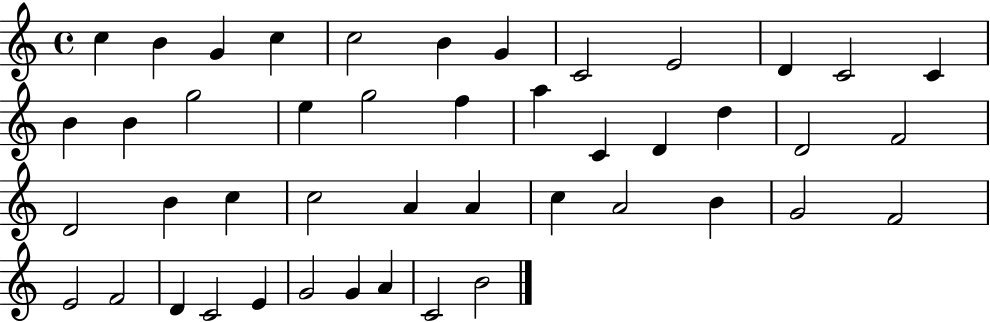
X:1
T:
M:C
L:1/8
K:C
c2 B2 G2 c2 | c4 B2 G2 | C4 E4 | D2 C4 C2 |
B2 B2 g4 | e2 g4 f2 | a2 C2 D2 d2 | D4 F4 |
D4 B2 c2 | c4 A2 A2 | c2 A4 B2 | G4 F4 |
E4 F4 | D2 C4 E2 | G4 G2 A2 | C4 B4 |]